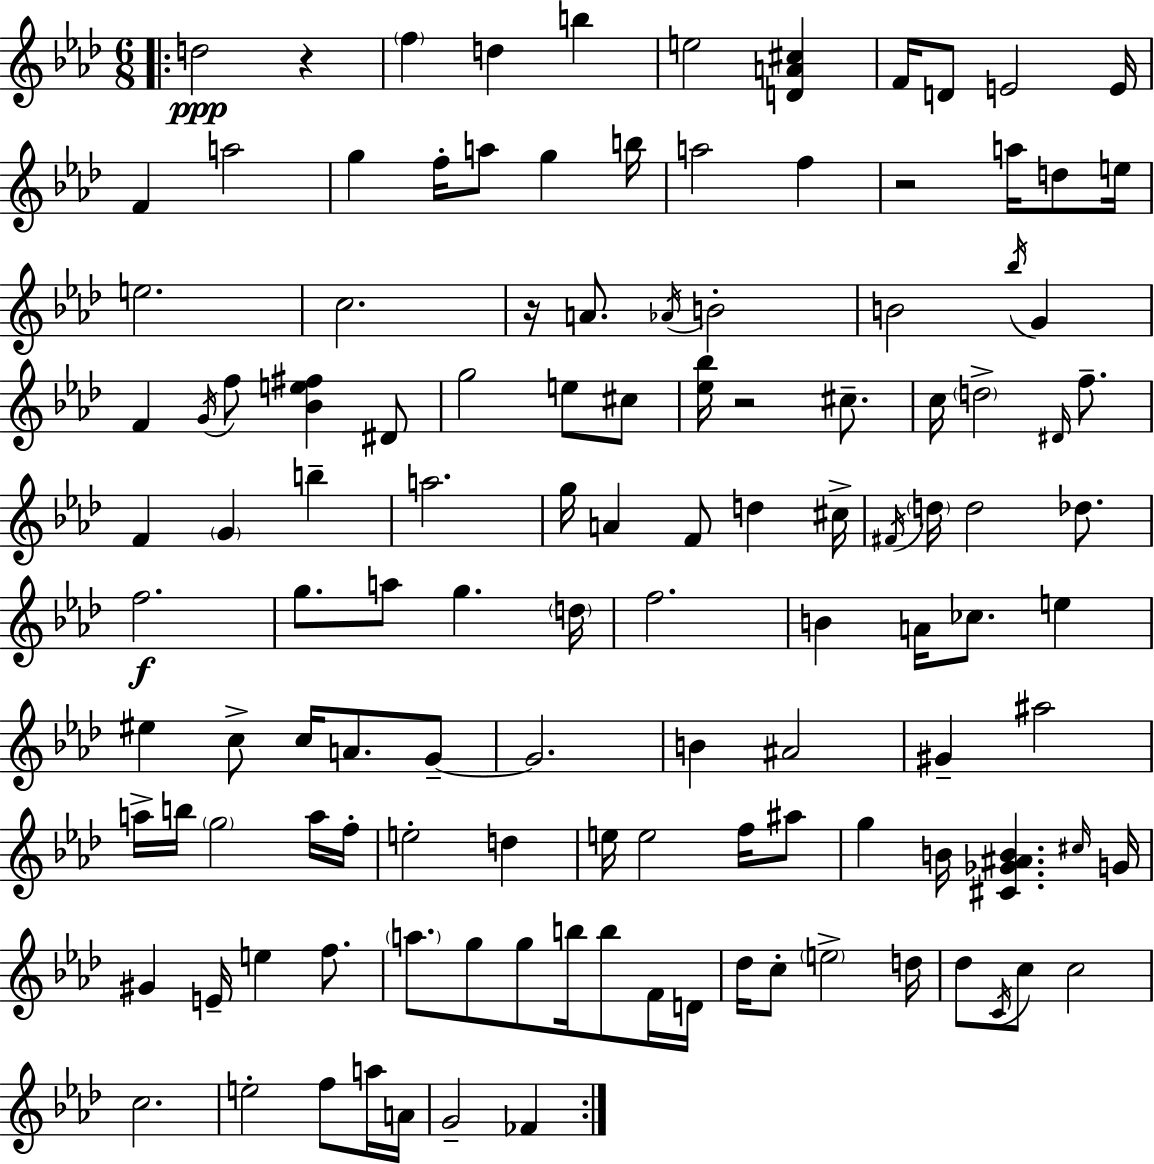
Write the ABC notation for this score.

X:1
T:
M:6/8
L:1/8
K:Fm
|: !ppp!=d4 z2 | f2 =d2 =b2 | =e4 [=D=A^c]2 | F/2 =D =E4 =E/2 |
F2 =a4 | g2 .f/2 =a g2 =b/2 | =a4 f2 | z4 =a/2 =d =e/2 |
=e6 | c6 | z/2 =A3/2 {/_A/2} .=B4 | =B4 {/_b/2} G2 |
F2 {/G/2} f [B=e^f]2 ^D | g4 =e ^c | [eb]/2 z4 !tenuto!^c3/2 | c/2 !accent!=d4 {^D/2} !tenuto!f3/2 |
F2 G2 !tenuto!=b2 | =a6 | g/2 =A2 F =d2 !accent!^c/2 | {/^F/2} =d/2 =d4 _d3/2 |
!f!f6 | g3/2 =a g3 =d/2 | f6 | =B2 =A/2 _c3/2 =e2 |
^e2 !accent!c c/2 =A3/2 !tenuto!G- | G6 | =B2 ^A4 | !tenuto!^G2 ^a4 |
!accent!=a/2 =b/2 g4 =a/2 .f/2 | .=e4 =d2 | =e/2 =e4 f/2 ^a | g2 =B/2 [^C_G^A=B]3 {^c/2} =G/2 |
^G2 !tenuto!=E/2 =e2 f3/2 | =a3/2 g g =b/2 =b F/2 =D/2 | d/2 .c !accent!=e4 =d/2 | d {/C/2} c c4 |
c6 | .=e4 f =a/2 =A/2 | !tenuto!G4 _F2 :|